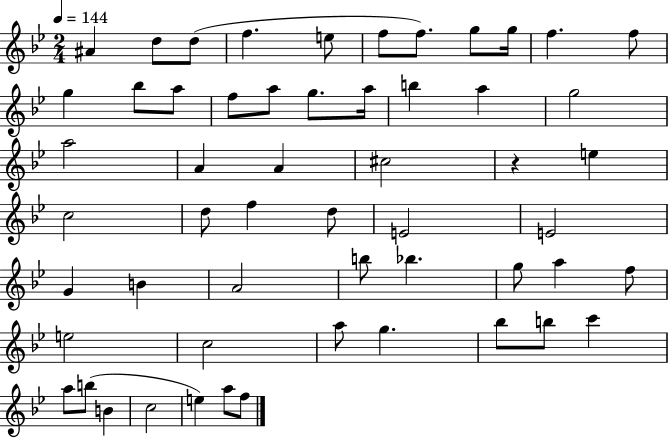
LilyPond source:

{
  \clef treble
  \numericTimeSignature
  \time 2/4
  \key bes \major
  \tempo 4 = 144
  ais'4 d''8 d''8( | f''4. e''8 | f''8 f''8.) g''8 g''16 | f''4. f''8 | \break g''4 bes''8 a''8 | f''8 a''8 g''8. a''16 | b''4 a''4 | g''2 | \break a''2 | a'4 a'4 | cis''2 | r4 e''4 | \break c''2 | d''8 f''4 d''8 | e'2 | e'2 | \break g'4 b'4 | a'2 | b''8 bes''4. | g''8 a''4 f''8 | \break e''2 | c''2 | a''8 g''4. | bes''8 b''8 c'''4 | \break a''8 b''8( b'4 | c''2 | e''4) a''8 f''8 | \bar "|."
}